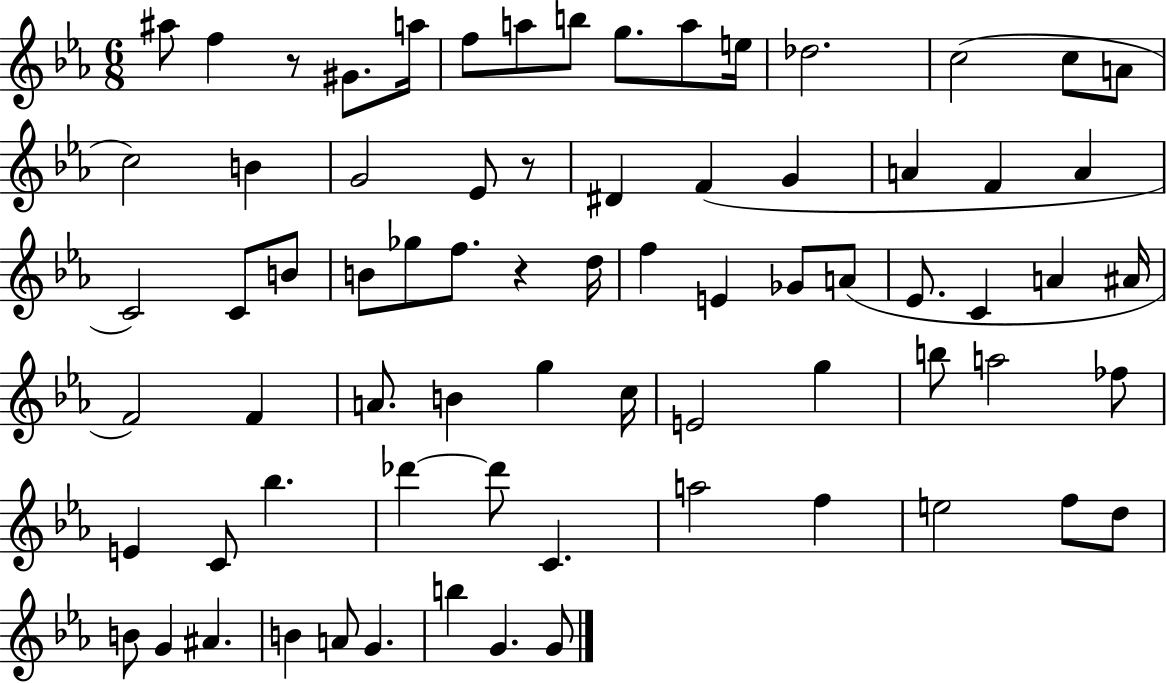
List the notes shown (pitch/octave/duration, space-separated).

A#5/e F5/q R/e G#4/e. A5/s F5/e A5/e B5/e G5/e. A5/e E5/s Db5/h. C5/h C5/e A4/e C5/h B4/q G4/h Eb4/e R/e D#4/q F4/q G4/q A4/q F4/q A4/q C4/h C4/e B4/e B4/e Gb5/e F5/e. R/q D5/s F5/q E4/q Gb4/e A4/e Eb4/e. C4/q A4/q A#4/s F4/h F4/q A4/e. B4/q G5/q C5/s E4/h G5/q B5/e A5/h Fb5/e E4/q C4/e Bb5/q. Db6/q Db6/e C4/q. A5/h F5/q E5/h F5/e D5/e B4/e G4/q A#4/q. B4/q A4/e G4/q. B5/q G4/q. G4/e